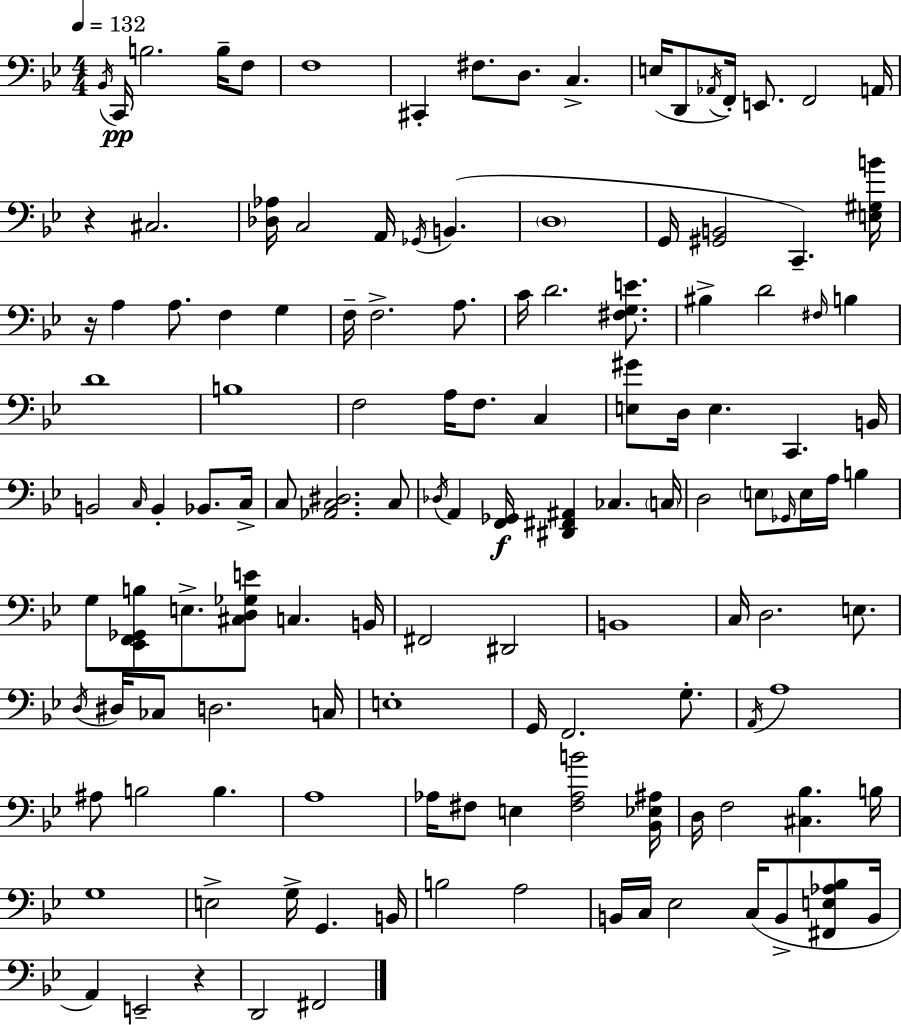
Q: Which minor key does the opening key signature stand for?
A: G minor